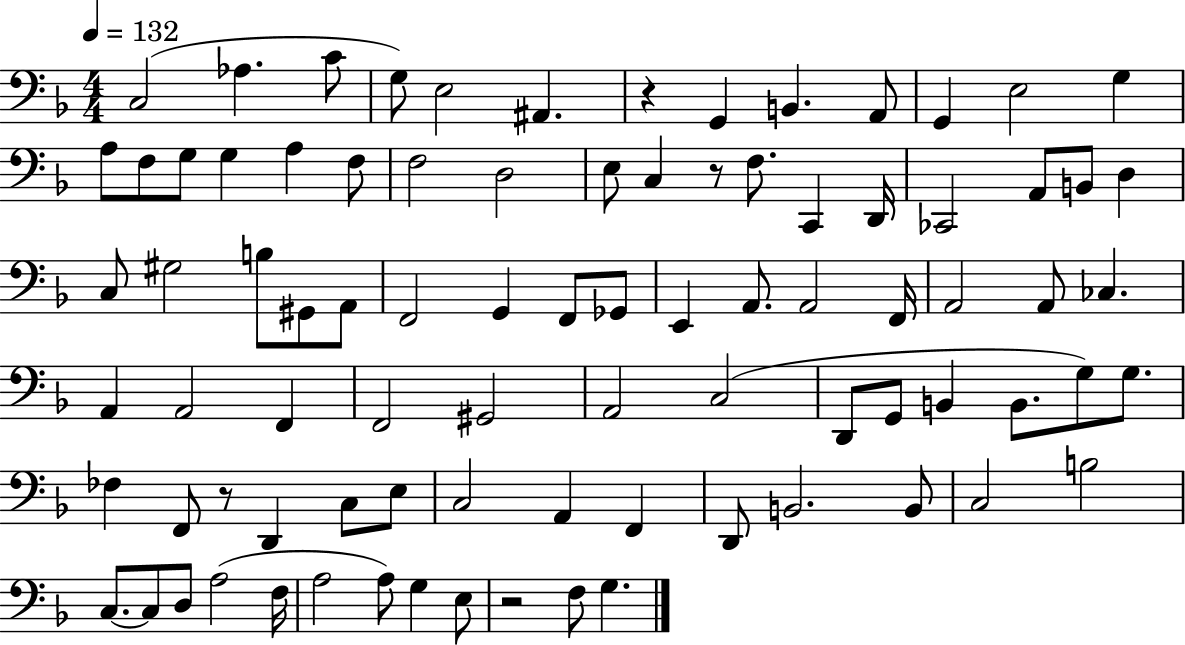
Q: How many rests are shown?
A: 4